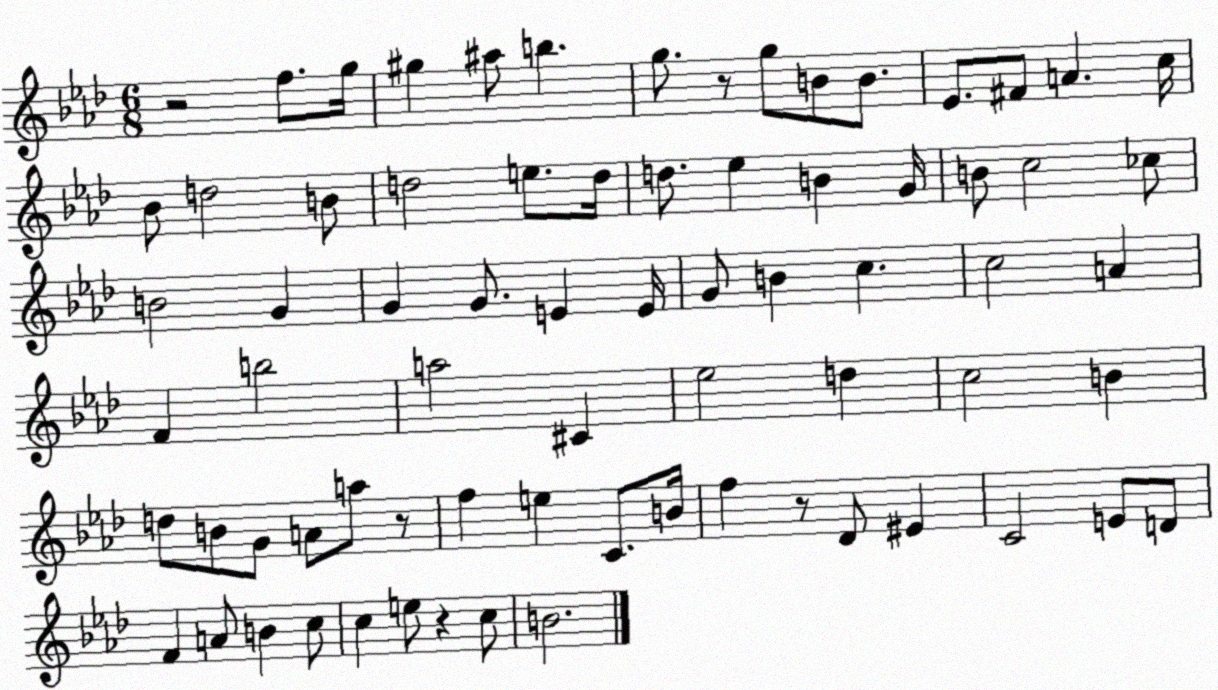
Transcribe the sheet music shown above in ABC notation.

X:1
T:
M:6/8
L:1/8
K:Ab
z4 f3/2 g/2 | ^g2 ^a =b3 | g3/2 z g =B =B3/2 | E3/2 ^F =A3 c/2 |
B =d4 =B | =d4 =e3/2 =d/2 | =d3/2 e2 =B2 G/2 | =B c4 _c |
=B4 G2 | G2 G3/2 =E2 =E/2 | G =B2 c3 | c4 =A2 |
F2 =b4 | =a4 ^C2 | e4 =d2 | c4 =B2 |
=d =B G =A =a z | f2 =e2 C3/2 =B/2 | f2 z D ^E2 | C4 =E =D |
F2 =A =B2 c | c2 =e z2 c | =B6 |]